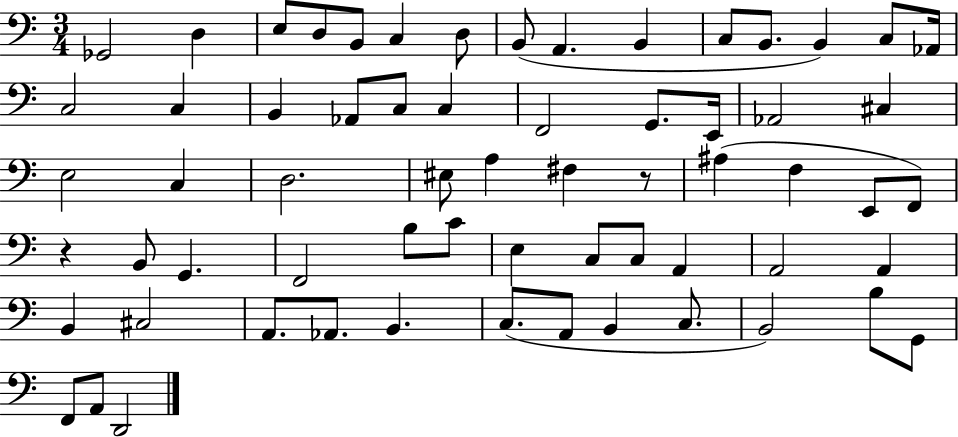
X:1
T:
M:3/4
L:1/8
K:C clef=bass
_G,,4 D,2 | E, D, B,, C,2 D, | (B,, A,,3 B,,2 | C, B,,3/2 B,,2) C, _A,,/2 |
C,4 C,2 | B,,2 _A,, C, C,2 | F,,4 G,,3/2 E,,/2 | _A,,4 ^C,2 |
E,4 C,2 | D,6 | ^E, A,2 ^F,2 z | (^A,2 F,2 E,, F,,) |
z2 B,, G,,3 | F,,4 B, C | E,2 C, C, A,,2 | A,,4 A,,2 |
B,,2 ^C,4 | A,,3/2 _A,,3/2 B,,3 | (C,3/2 A,, B,,2 C,3/2 | B,,4) B, G,, |
F,, A,, D,,4 |]